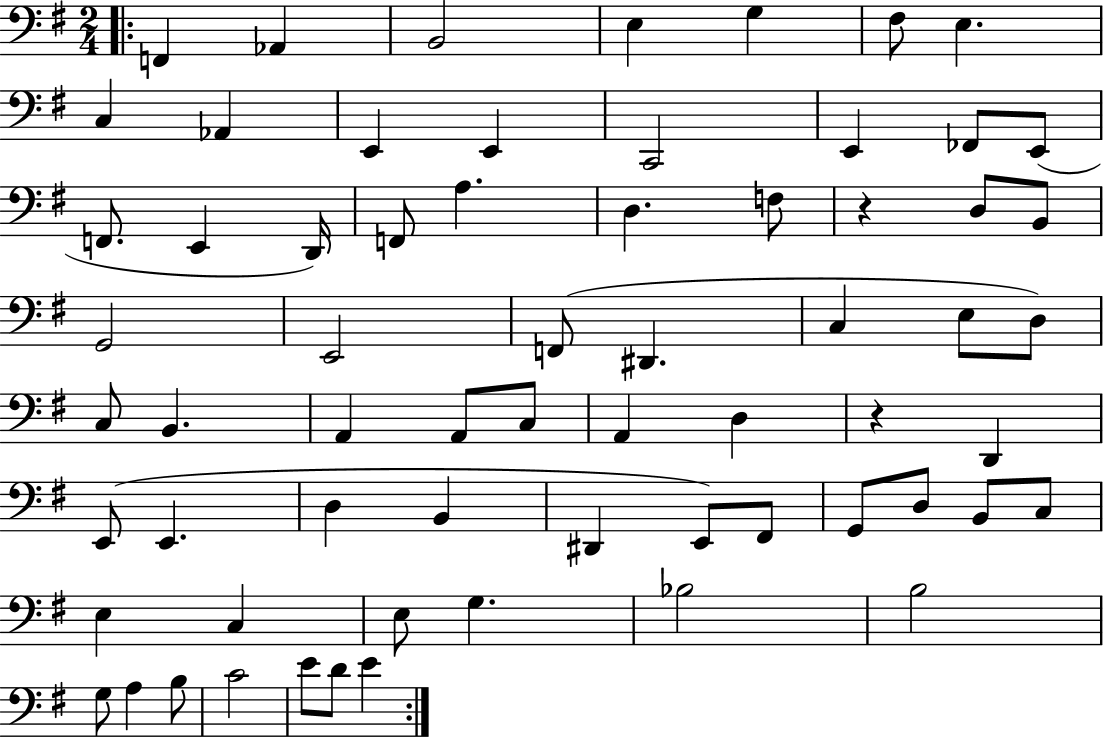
F2/q Ab2/q B2/h E3/q G3/q F#3/e E3/q. C3/q Ab2/q E2/q E2/q C2/h E2/q Fb2/e E2/e F2/e. E2/q D2/s F2/e A3/q. D3/q. F3/e R/q D3/e B2/e G2/h E2/h F2/e D#2/q. C3/q E3/e D3/e C3/e B2/q. A2/q A2/e C3/e A2/q D3/q R/q D2/q E2/e E2/q. D3/q B2/q D#2/q E2/e F#2/e G2/e D3/e B2/e C3/e E3/q C3/q E3/e G3/q. Bb3/h B3/h G3/e A3/q B3/e C4/h E4/e D4/e E4/q